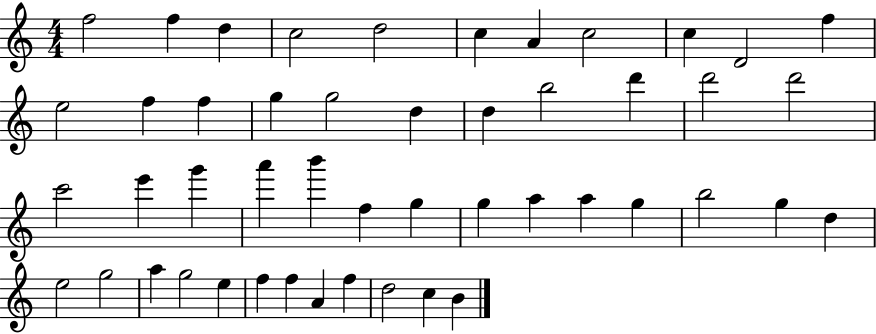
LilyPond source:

{
  \clef treble
  \numericTimeSignature
  \time 4/4
  \key c \major
  f''2 f''4 d''4 | c''2 d''2 | c''4 a'4 c''2 | c''4 d'2 f''4 | \break e''2 f''4 f''4 | g''4 g''2 d''4 | d''4 b''2 d'''4 | d'''2 d'''2 | \break c'''2 e'''4 g'''4 | a'''4 b'''4 f''4 g''4 | g''4 a''4 a''4 g''4 | b''2 g''4 d''4 | \break e''2 g''2 | a''4 g''2 e''4 | f''4 f''4 a'4 f''4 | d''2 c''4 b'4 | \break \bar "|."
}